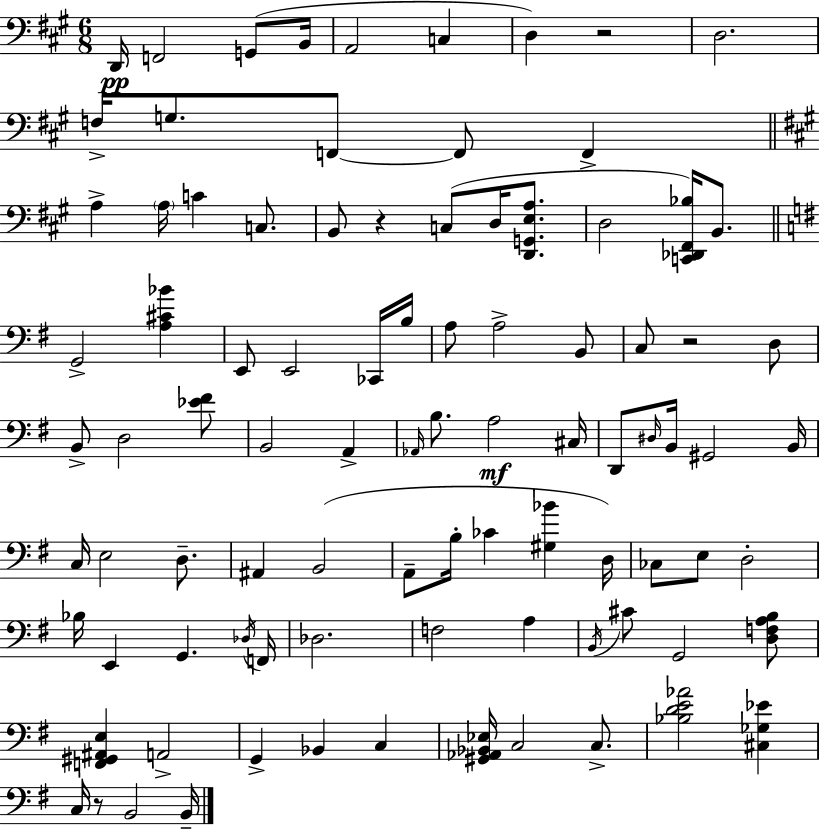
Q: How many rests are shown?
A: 4